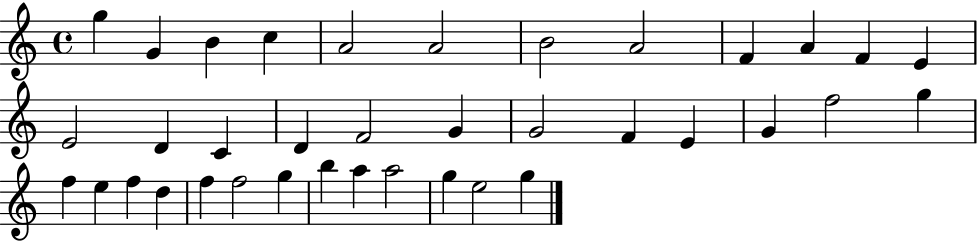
{
  \clef treble
  \time 4/4
  \defaultTimeSignature
  \key c \major
  g''4 g'4 b'4 c''4 | a'2 a'2 | b'2 a'2 | f'4 a'4 f'4 e'4 | \break e'2 d'4 c'4 | d'4 f'2 g'4 | g'2 f'4 e'4 | g'4 f''2 g''4 | \break f''4 e''4 f''4 d''4 | f''4 f''2 g''4 | b''4 a''4 a''2 | g''4 e''2 g''4 | \break \bar "|."
}